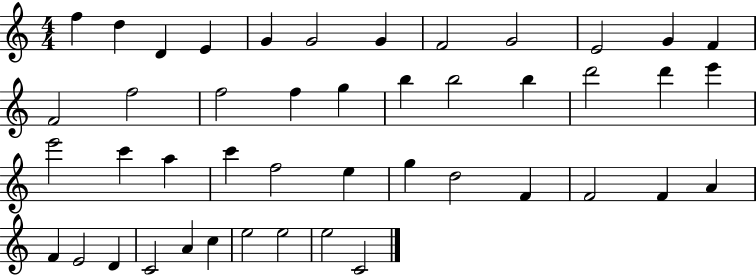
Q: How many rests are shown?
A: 0